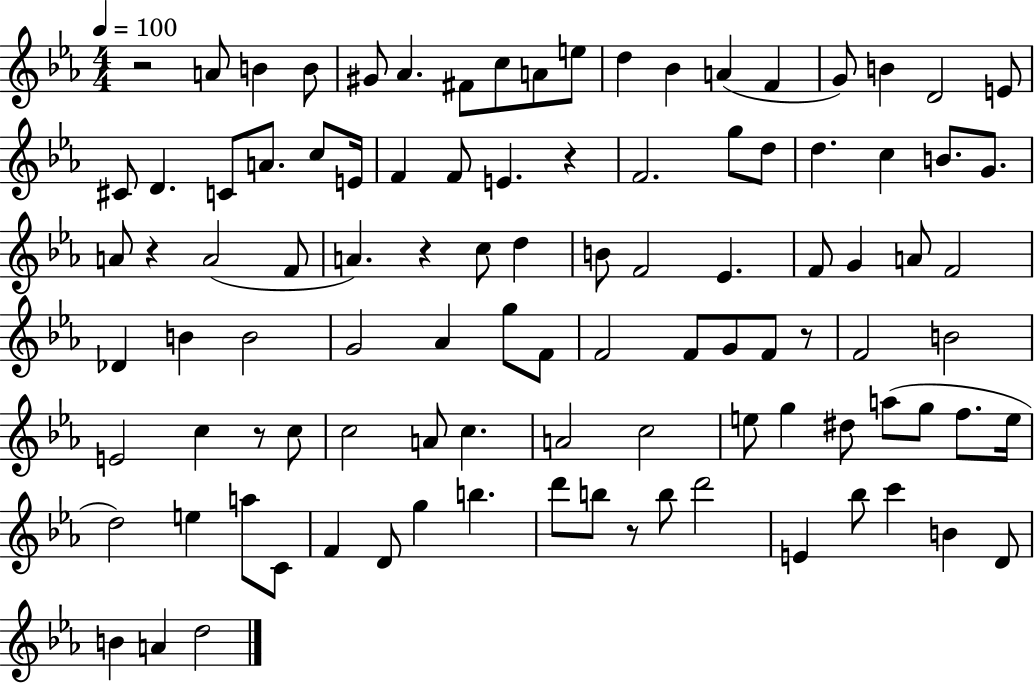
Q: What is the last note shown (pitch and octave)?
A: D5